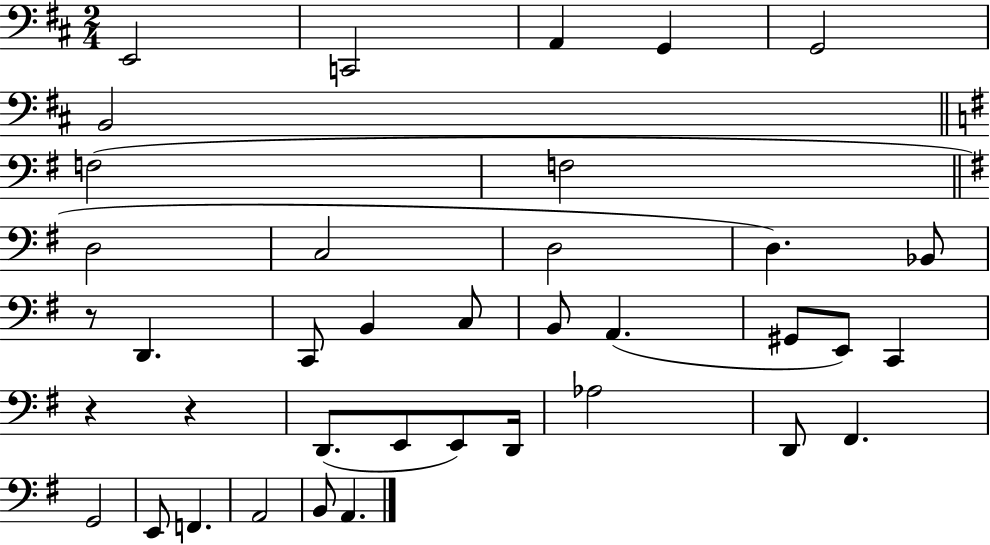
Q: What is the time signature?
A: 2/4